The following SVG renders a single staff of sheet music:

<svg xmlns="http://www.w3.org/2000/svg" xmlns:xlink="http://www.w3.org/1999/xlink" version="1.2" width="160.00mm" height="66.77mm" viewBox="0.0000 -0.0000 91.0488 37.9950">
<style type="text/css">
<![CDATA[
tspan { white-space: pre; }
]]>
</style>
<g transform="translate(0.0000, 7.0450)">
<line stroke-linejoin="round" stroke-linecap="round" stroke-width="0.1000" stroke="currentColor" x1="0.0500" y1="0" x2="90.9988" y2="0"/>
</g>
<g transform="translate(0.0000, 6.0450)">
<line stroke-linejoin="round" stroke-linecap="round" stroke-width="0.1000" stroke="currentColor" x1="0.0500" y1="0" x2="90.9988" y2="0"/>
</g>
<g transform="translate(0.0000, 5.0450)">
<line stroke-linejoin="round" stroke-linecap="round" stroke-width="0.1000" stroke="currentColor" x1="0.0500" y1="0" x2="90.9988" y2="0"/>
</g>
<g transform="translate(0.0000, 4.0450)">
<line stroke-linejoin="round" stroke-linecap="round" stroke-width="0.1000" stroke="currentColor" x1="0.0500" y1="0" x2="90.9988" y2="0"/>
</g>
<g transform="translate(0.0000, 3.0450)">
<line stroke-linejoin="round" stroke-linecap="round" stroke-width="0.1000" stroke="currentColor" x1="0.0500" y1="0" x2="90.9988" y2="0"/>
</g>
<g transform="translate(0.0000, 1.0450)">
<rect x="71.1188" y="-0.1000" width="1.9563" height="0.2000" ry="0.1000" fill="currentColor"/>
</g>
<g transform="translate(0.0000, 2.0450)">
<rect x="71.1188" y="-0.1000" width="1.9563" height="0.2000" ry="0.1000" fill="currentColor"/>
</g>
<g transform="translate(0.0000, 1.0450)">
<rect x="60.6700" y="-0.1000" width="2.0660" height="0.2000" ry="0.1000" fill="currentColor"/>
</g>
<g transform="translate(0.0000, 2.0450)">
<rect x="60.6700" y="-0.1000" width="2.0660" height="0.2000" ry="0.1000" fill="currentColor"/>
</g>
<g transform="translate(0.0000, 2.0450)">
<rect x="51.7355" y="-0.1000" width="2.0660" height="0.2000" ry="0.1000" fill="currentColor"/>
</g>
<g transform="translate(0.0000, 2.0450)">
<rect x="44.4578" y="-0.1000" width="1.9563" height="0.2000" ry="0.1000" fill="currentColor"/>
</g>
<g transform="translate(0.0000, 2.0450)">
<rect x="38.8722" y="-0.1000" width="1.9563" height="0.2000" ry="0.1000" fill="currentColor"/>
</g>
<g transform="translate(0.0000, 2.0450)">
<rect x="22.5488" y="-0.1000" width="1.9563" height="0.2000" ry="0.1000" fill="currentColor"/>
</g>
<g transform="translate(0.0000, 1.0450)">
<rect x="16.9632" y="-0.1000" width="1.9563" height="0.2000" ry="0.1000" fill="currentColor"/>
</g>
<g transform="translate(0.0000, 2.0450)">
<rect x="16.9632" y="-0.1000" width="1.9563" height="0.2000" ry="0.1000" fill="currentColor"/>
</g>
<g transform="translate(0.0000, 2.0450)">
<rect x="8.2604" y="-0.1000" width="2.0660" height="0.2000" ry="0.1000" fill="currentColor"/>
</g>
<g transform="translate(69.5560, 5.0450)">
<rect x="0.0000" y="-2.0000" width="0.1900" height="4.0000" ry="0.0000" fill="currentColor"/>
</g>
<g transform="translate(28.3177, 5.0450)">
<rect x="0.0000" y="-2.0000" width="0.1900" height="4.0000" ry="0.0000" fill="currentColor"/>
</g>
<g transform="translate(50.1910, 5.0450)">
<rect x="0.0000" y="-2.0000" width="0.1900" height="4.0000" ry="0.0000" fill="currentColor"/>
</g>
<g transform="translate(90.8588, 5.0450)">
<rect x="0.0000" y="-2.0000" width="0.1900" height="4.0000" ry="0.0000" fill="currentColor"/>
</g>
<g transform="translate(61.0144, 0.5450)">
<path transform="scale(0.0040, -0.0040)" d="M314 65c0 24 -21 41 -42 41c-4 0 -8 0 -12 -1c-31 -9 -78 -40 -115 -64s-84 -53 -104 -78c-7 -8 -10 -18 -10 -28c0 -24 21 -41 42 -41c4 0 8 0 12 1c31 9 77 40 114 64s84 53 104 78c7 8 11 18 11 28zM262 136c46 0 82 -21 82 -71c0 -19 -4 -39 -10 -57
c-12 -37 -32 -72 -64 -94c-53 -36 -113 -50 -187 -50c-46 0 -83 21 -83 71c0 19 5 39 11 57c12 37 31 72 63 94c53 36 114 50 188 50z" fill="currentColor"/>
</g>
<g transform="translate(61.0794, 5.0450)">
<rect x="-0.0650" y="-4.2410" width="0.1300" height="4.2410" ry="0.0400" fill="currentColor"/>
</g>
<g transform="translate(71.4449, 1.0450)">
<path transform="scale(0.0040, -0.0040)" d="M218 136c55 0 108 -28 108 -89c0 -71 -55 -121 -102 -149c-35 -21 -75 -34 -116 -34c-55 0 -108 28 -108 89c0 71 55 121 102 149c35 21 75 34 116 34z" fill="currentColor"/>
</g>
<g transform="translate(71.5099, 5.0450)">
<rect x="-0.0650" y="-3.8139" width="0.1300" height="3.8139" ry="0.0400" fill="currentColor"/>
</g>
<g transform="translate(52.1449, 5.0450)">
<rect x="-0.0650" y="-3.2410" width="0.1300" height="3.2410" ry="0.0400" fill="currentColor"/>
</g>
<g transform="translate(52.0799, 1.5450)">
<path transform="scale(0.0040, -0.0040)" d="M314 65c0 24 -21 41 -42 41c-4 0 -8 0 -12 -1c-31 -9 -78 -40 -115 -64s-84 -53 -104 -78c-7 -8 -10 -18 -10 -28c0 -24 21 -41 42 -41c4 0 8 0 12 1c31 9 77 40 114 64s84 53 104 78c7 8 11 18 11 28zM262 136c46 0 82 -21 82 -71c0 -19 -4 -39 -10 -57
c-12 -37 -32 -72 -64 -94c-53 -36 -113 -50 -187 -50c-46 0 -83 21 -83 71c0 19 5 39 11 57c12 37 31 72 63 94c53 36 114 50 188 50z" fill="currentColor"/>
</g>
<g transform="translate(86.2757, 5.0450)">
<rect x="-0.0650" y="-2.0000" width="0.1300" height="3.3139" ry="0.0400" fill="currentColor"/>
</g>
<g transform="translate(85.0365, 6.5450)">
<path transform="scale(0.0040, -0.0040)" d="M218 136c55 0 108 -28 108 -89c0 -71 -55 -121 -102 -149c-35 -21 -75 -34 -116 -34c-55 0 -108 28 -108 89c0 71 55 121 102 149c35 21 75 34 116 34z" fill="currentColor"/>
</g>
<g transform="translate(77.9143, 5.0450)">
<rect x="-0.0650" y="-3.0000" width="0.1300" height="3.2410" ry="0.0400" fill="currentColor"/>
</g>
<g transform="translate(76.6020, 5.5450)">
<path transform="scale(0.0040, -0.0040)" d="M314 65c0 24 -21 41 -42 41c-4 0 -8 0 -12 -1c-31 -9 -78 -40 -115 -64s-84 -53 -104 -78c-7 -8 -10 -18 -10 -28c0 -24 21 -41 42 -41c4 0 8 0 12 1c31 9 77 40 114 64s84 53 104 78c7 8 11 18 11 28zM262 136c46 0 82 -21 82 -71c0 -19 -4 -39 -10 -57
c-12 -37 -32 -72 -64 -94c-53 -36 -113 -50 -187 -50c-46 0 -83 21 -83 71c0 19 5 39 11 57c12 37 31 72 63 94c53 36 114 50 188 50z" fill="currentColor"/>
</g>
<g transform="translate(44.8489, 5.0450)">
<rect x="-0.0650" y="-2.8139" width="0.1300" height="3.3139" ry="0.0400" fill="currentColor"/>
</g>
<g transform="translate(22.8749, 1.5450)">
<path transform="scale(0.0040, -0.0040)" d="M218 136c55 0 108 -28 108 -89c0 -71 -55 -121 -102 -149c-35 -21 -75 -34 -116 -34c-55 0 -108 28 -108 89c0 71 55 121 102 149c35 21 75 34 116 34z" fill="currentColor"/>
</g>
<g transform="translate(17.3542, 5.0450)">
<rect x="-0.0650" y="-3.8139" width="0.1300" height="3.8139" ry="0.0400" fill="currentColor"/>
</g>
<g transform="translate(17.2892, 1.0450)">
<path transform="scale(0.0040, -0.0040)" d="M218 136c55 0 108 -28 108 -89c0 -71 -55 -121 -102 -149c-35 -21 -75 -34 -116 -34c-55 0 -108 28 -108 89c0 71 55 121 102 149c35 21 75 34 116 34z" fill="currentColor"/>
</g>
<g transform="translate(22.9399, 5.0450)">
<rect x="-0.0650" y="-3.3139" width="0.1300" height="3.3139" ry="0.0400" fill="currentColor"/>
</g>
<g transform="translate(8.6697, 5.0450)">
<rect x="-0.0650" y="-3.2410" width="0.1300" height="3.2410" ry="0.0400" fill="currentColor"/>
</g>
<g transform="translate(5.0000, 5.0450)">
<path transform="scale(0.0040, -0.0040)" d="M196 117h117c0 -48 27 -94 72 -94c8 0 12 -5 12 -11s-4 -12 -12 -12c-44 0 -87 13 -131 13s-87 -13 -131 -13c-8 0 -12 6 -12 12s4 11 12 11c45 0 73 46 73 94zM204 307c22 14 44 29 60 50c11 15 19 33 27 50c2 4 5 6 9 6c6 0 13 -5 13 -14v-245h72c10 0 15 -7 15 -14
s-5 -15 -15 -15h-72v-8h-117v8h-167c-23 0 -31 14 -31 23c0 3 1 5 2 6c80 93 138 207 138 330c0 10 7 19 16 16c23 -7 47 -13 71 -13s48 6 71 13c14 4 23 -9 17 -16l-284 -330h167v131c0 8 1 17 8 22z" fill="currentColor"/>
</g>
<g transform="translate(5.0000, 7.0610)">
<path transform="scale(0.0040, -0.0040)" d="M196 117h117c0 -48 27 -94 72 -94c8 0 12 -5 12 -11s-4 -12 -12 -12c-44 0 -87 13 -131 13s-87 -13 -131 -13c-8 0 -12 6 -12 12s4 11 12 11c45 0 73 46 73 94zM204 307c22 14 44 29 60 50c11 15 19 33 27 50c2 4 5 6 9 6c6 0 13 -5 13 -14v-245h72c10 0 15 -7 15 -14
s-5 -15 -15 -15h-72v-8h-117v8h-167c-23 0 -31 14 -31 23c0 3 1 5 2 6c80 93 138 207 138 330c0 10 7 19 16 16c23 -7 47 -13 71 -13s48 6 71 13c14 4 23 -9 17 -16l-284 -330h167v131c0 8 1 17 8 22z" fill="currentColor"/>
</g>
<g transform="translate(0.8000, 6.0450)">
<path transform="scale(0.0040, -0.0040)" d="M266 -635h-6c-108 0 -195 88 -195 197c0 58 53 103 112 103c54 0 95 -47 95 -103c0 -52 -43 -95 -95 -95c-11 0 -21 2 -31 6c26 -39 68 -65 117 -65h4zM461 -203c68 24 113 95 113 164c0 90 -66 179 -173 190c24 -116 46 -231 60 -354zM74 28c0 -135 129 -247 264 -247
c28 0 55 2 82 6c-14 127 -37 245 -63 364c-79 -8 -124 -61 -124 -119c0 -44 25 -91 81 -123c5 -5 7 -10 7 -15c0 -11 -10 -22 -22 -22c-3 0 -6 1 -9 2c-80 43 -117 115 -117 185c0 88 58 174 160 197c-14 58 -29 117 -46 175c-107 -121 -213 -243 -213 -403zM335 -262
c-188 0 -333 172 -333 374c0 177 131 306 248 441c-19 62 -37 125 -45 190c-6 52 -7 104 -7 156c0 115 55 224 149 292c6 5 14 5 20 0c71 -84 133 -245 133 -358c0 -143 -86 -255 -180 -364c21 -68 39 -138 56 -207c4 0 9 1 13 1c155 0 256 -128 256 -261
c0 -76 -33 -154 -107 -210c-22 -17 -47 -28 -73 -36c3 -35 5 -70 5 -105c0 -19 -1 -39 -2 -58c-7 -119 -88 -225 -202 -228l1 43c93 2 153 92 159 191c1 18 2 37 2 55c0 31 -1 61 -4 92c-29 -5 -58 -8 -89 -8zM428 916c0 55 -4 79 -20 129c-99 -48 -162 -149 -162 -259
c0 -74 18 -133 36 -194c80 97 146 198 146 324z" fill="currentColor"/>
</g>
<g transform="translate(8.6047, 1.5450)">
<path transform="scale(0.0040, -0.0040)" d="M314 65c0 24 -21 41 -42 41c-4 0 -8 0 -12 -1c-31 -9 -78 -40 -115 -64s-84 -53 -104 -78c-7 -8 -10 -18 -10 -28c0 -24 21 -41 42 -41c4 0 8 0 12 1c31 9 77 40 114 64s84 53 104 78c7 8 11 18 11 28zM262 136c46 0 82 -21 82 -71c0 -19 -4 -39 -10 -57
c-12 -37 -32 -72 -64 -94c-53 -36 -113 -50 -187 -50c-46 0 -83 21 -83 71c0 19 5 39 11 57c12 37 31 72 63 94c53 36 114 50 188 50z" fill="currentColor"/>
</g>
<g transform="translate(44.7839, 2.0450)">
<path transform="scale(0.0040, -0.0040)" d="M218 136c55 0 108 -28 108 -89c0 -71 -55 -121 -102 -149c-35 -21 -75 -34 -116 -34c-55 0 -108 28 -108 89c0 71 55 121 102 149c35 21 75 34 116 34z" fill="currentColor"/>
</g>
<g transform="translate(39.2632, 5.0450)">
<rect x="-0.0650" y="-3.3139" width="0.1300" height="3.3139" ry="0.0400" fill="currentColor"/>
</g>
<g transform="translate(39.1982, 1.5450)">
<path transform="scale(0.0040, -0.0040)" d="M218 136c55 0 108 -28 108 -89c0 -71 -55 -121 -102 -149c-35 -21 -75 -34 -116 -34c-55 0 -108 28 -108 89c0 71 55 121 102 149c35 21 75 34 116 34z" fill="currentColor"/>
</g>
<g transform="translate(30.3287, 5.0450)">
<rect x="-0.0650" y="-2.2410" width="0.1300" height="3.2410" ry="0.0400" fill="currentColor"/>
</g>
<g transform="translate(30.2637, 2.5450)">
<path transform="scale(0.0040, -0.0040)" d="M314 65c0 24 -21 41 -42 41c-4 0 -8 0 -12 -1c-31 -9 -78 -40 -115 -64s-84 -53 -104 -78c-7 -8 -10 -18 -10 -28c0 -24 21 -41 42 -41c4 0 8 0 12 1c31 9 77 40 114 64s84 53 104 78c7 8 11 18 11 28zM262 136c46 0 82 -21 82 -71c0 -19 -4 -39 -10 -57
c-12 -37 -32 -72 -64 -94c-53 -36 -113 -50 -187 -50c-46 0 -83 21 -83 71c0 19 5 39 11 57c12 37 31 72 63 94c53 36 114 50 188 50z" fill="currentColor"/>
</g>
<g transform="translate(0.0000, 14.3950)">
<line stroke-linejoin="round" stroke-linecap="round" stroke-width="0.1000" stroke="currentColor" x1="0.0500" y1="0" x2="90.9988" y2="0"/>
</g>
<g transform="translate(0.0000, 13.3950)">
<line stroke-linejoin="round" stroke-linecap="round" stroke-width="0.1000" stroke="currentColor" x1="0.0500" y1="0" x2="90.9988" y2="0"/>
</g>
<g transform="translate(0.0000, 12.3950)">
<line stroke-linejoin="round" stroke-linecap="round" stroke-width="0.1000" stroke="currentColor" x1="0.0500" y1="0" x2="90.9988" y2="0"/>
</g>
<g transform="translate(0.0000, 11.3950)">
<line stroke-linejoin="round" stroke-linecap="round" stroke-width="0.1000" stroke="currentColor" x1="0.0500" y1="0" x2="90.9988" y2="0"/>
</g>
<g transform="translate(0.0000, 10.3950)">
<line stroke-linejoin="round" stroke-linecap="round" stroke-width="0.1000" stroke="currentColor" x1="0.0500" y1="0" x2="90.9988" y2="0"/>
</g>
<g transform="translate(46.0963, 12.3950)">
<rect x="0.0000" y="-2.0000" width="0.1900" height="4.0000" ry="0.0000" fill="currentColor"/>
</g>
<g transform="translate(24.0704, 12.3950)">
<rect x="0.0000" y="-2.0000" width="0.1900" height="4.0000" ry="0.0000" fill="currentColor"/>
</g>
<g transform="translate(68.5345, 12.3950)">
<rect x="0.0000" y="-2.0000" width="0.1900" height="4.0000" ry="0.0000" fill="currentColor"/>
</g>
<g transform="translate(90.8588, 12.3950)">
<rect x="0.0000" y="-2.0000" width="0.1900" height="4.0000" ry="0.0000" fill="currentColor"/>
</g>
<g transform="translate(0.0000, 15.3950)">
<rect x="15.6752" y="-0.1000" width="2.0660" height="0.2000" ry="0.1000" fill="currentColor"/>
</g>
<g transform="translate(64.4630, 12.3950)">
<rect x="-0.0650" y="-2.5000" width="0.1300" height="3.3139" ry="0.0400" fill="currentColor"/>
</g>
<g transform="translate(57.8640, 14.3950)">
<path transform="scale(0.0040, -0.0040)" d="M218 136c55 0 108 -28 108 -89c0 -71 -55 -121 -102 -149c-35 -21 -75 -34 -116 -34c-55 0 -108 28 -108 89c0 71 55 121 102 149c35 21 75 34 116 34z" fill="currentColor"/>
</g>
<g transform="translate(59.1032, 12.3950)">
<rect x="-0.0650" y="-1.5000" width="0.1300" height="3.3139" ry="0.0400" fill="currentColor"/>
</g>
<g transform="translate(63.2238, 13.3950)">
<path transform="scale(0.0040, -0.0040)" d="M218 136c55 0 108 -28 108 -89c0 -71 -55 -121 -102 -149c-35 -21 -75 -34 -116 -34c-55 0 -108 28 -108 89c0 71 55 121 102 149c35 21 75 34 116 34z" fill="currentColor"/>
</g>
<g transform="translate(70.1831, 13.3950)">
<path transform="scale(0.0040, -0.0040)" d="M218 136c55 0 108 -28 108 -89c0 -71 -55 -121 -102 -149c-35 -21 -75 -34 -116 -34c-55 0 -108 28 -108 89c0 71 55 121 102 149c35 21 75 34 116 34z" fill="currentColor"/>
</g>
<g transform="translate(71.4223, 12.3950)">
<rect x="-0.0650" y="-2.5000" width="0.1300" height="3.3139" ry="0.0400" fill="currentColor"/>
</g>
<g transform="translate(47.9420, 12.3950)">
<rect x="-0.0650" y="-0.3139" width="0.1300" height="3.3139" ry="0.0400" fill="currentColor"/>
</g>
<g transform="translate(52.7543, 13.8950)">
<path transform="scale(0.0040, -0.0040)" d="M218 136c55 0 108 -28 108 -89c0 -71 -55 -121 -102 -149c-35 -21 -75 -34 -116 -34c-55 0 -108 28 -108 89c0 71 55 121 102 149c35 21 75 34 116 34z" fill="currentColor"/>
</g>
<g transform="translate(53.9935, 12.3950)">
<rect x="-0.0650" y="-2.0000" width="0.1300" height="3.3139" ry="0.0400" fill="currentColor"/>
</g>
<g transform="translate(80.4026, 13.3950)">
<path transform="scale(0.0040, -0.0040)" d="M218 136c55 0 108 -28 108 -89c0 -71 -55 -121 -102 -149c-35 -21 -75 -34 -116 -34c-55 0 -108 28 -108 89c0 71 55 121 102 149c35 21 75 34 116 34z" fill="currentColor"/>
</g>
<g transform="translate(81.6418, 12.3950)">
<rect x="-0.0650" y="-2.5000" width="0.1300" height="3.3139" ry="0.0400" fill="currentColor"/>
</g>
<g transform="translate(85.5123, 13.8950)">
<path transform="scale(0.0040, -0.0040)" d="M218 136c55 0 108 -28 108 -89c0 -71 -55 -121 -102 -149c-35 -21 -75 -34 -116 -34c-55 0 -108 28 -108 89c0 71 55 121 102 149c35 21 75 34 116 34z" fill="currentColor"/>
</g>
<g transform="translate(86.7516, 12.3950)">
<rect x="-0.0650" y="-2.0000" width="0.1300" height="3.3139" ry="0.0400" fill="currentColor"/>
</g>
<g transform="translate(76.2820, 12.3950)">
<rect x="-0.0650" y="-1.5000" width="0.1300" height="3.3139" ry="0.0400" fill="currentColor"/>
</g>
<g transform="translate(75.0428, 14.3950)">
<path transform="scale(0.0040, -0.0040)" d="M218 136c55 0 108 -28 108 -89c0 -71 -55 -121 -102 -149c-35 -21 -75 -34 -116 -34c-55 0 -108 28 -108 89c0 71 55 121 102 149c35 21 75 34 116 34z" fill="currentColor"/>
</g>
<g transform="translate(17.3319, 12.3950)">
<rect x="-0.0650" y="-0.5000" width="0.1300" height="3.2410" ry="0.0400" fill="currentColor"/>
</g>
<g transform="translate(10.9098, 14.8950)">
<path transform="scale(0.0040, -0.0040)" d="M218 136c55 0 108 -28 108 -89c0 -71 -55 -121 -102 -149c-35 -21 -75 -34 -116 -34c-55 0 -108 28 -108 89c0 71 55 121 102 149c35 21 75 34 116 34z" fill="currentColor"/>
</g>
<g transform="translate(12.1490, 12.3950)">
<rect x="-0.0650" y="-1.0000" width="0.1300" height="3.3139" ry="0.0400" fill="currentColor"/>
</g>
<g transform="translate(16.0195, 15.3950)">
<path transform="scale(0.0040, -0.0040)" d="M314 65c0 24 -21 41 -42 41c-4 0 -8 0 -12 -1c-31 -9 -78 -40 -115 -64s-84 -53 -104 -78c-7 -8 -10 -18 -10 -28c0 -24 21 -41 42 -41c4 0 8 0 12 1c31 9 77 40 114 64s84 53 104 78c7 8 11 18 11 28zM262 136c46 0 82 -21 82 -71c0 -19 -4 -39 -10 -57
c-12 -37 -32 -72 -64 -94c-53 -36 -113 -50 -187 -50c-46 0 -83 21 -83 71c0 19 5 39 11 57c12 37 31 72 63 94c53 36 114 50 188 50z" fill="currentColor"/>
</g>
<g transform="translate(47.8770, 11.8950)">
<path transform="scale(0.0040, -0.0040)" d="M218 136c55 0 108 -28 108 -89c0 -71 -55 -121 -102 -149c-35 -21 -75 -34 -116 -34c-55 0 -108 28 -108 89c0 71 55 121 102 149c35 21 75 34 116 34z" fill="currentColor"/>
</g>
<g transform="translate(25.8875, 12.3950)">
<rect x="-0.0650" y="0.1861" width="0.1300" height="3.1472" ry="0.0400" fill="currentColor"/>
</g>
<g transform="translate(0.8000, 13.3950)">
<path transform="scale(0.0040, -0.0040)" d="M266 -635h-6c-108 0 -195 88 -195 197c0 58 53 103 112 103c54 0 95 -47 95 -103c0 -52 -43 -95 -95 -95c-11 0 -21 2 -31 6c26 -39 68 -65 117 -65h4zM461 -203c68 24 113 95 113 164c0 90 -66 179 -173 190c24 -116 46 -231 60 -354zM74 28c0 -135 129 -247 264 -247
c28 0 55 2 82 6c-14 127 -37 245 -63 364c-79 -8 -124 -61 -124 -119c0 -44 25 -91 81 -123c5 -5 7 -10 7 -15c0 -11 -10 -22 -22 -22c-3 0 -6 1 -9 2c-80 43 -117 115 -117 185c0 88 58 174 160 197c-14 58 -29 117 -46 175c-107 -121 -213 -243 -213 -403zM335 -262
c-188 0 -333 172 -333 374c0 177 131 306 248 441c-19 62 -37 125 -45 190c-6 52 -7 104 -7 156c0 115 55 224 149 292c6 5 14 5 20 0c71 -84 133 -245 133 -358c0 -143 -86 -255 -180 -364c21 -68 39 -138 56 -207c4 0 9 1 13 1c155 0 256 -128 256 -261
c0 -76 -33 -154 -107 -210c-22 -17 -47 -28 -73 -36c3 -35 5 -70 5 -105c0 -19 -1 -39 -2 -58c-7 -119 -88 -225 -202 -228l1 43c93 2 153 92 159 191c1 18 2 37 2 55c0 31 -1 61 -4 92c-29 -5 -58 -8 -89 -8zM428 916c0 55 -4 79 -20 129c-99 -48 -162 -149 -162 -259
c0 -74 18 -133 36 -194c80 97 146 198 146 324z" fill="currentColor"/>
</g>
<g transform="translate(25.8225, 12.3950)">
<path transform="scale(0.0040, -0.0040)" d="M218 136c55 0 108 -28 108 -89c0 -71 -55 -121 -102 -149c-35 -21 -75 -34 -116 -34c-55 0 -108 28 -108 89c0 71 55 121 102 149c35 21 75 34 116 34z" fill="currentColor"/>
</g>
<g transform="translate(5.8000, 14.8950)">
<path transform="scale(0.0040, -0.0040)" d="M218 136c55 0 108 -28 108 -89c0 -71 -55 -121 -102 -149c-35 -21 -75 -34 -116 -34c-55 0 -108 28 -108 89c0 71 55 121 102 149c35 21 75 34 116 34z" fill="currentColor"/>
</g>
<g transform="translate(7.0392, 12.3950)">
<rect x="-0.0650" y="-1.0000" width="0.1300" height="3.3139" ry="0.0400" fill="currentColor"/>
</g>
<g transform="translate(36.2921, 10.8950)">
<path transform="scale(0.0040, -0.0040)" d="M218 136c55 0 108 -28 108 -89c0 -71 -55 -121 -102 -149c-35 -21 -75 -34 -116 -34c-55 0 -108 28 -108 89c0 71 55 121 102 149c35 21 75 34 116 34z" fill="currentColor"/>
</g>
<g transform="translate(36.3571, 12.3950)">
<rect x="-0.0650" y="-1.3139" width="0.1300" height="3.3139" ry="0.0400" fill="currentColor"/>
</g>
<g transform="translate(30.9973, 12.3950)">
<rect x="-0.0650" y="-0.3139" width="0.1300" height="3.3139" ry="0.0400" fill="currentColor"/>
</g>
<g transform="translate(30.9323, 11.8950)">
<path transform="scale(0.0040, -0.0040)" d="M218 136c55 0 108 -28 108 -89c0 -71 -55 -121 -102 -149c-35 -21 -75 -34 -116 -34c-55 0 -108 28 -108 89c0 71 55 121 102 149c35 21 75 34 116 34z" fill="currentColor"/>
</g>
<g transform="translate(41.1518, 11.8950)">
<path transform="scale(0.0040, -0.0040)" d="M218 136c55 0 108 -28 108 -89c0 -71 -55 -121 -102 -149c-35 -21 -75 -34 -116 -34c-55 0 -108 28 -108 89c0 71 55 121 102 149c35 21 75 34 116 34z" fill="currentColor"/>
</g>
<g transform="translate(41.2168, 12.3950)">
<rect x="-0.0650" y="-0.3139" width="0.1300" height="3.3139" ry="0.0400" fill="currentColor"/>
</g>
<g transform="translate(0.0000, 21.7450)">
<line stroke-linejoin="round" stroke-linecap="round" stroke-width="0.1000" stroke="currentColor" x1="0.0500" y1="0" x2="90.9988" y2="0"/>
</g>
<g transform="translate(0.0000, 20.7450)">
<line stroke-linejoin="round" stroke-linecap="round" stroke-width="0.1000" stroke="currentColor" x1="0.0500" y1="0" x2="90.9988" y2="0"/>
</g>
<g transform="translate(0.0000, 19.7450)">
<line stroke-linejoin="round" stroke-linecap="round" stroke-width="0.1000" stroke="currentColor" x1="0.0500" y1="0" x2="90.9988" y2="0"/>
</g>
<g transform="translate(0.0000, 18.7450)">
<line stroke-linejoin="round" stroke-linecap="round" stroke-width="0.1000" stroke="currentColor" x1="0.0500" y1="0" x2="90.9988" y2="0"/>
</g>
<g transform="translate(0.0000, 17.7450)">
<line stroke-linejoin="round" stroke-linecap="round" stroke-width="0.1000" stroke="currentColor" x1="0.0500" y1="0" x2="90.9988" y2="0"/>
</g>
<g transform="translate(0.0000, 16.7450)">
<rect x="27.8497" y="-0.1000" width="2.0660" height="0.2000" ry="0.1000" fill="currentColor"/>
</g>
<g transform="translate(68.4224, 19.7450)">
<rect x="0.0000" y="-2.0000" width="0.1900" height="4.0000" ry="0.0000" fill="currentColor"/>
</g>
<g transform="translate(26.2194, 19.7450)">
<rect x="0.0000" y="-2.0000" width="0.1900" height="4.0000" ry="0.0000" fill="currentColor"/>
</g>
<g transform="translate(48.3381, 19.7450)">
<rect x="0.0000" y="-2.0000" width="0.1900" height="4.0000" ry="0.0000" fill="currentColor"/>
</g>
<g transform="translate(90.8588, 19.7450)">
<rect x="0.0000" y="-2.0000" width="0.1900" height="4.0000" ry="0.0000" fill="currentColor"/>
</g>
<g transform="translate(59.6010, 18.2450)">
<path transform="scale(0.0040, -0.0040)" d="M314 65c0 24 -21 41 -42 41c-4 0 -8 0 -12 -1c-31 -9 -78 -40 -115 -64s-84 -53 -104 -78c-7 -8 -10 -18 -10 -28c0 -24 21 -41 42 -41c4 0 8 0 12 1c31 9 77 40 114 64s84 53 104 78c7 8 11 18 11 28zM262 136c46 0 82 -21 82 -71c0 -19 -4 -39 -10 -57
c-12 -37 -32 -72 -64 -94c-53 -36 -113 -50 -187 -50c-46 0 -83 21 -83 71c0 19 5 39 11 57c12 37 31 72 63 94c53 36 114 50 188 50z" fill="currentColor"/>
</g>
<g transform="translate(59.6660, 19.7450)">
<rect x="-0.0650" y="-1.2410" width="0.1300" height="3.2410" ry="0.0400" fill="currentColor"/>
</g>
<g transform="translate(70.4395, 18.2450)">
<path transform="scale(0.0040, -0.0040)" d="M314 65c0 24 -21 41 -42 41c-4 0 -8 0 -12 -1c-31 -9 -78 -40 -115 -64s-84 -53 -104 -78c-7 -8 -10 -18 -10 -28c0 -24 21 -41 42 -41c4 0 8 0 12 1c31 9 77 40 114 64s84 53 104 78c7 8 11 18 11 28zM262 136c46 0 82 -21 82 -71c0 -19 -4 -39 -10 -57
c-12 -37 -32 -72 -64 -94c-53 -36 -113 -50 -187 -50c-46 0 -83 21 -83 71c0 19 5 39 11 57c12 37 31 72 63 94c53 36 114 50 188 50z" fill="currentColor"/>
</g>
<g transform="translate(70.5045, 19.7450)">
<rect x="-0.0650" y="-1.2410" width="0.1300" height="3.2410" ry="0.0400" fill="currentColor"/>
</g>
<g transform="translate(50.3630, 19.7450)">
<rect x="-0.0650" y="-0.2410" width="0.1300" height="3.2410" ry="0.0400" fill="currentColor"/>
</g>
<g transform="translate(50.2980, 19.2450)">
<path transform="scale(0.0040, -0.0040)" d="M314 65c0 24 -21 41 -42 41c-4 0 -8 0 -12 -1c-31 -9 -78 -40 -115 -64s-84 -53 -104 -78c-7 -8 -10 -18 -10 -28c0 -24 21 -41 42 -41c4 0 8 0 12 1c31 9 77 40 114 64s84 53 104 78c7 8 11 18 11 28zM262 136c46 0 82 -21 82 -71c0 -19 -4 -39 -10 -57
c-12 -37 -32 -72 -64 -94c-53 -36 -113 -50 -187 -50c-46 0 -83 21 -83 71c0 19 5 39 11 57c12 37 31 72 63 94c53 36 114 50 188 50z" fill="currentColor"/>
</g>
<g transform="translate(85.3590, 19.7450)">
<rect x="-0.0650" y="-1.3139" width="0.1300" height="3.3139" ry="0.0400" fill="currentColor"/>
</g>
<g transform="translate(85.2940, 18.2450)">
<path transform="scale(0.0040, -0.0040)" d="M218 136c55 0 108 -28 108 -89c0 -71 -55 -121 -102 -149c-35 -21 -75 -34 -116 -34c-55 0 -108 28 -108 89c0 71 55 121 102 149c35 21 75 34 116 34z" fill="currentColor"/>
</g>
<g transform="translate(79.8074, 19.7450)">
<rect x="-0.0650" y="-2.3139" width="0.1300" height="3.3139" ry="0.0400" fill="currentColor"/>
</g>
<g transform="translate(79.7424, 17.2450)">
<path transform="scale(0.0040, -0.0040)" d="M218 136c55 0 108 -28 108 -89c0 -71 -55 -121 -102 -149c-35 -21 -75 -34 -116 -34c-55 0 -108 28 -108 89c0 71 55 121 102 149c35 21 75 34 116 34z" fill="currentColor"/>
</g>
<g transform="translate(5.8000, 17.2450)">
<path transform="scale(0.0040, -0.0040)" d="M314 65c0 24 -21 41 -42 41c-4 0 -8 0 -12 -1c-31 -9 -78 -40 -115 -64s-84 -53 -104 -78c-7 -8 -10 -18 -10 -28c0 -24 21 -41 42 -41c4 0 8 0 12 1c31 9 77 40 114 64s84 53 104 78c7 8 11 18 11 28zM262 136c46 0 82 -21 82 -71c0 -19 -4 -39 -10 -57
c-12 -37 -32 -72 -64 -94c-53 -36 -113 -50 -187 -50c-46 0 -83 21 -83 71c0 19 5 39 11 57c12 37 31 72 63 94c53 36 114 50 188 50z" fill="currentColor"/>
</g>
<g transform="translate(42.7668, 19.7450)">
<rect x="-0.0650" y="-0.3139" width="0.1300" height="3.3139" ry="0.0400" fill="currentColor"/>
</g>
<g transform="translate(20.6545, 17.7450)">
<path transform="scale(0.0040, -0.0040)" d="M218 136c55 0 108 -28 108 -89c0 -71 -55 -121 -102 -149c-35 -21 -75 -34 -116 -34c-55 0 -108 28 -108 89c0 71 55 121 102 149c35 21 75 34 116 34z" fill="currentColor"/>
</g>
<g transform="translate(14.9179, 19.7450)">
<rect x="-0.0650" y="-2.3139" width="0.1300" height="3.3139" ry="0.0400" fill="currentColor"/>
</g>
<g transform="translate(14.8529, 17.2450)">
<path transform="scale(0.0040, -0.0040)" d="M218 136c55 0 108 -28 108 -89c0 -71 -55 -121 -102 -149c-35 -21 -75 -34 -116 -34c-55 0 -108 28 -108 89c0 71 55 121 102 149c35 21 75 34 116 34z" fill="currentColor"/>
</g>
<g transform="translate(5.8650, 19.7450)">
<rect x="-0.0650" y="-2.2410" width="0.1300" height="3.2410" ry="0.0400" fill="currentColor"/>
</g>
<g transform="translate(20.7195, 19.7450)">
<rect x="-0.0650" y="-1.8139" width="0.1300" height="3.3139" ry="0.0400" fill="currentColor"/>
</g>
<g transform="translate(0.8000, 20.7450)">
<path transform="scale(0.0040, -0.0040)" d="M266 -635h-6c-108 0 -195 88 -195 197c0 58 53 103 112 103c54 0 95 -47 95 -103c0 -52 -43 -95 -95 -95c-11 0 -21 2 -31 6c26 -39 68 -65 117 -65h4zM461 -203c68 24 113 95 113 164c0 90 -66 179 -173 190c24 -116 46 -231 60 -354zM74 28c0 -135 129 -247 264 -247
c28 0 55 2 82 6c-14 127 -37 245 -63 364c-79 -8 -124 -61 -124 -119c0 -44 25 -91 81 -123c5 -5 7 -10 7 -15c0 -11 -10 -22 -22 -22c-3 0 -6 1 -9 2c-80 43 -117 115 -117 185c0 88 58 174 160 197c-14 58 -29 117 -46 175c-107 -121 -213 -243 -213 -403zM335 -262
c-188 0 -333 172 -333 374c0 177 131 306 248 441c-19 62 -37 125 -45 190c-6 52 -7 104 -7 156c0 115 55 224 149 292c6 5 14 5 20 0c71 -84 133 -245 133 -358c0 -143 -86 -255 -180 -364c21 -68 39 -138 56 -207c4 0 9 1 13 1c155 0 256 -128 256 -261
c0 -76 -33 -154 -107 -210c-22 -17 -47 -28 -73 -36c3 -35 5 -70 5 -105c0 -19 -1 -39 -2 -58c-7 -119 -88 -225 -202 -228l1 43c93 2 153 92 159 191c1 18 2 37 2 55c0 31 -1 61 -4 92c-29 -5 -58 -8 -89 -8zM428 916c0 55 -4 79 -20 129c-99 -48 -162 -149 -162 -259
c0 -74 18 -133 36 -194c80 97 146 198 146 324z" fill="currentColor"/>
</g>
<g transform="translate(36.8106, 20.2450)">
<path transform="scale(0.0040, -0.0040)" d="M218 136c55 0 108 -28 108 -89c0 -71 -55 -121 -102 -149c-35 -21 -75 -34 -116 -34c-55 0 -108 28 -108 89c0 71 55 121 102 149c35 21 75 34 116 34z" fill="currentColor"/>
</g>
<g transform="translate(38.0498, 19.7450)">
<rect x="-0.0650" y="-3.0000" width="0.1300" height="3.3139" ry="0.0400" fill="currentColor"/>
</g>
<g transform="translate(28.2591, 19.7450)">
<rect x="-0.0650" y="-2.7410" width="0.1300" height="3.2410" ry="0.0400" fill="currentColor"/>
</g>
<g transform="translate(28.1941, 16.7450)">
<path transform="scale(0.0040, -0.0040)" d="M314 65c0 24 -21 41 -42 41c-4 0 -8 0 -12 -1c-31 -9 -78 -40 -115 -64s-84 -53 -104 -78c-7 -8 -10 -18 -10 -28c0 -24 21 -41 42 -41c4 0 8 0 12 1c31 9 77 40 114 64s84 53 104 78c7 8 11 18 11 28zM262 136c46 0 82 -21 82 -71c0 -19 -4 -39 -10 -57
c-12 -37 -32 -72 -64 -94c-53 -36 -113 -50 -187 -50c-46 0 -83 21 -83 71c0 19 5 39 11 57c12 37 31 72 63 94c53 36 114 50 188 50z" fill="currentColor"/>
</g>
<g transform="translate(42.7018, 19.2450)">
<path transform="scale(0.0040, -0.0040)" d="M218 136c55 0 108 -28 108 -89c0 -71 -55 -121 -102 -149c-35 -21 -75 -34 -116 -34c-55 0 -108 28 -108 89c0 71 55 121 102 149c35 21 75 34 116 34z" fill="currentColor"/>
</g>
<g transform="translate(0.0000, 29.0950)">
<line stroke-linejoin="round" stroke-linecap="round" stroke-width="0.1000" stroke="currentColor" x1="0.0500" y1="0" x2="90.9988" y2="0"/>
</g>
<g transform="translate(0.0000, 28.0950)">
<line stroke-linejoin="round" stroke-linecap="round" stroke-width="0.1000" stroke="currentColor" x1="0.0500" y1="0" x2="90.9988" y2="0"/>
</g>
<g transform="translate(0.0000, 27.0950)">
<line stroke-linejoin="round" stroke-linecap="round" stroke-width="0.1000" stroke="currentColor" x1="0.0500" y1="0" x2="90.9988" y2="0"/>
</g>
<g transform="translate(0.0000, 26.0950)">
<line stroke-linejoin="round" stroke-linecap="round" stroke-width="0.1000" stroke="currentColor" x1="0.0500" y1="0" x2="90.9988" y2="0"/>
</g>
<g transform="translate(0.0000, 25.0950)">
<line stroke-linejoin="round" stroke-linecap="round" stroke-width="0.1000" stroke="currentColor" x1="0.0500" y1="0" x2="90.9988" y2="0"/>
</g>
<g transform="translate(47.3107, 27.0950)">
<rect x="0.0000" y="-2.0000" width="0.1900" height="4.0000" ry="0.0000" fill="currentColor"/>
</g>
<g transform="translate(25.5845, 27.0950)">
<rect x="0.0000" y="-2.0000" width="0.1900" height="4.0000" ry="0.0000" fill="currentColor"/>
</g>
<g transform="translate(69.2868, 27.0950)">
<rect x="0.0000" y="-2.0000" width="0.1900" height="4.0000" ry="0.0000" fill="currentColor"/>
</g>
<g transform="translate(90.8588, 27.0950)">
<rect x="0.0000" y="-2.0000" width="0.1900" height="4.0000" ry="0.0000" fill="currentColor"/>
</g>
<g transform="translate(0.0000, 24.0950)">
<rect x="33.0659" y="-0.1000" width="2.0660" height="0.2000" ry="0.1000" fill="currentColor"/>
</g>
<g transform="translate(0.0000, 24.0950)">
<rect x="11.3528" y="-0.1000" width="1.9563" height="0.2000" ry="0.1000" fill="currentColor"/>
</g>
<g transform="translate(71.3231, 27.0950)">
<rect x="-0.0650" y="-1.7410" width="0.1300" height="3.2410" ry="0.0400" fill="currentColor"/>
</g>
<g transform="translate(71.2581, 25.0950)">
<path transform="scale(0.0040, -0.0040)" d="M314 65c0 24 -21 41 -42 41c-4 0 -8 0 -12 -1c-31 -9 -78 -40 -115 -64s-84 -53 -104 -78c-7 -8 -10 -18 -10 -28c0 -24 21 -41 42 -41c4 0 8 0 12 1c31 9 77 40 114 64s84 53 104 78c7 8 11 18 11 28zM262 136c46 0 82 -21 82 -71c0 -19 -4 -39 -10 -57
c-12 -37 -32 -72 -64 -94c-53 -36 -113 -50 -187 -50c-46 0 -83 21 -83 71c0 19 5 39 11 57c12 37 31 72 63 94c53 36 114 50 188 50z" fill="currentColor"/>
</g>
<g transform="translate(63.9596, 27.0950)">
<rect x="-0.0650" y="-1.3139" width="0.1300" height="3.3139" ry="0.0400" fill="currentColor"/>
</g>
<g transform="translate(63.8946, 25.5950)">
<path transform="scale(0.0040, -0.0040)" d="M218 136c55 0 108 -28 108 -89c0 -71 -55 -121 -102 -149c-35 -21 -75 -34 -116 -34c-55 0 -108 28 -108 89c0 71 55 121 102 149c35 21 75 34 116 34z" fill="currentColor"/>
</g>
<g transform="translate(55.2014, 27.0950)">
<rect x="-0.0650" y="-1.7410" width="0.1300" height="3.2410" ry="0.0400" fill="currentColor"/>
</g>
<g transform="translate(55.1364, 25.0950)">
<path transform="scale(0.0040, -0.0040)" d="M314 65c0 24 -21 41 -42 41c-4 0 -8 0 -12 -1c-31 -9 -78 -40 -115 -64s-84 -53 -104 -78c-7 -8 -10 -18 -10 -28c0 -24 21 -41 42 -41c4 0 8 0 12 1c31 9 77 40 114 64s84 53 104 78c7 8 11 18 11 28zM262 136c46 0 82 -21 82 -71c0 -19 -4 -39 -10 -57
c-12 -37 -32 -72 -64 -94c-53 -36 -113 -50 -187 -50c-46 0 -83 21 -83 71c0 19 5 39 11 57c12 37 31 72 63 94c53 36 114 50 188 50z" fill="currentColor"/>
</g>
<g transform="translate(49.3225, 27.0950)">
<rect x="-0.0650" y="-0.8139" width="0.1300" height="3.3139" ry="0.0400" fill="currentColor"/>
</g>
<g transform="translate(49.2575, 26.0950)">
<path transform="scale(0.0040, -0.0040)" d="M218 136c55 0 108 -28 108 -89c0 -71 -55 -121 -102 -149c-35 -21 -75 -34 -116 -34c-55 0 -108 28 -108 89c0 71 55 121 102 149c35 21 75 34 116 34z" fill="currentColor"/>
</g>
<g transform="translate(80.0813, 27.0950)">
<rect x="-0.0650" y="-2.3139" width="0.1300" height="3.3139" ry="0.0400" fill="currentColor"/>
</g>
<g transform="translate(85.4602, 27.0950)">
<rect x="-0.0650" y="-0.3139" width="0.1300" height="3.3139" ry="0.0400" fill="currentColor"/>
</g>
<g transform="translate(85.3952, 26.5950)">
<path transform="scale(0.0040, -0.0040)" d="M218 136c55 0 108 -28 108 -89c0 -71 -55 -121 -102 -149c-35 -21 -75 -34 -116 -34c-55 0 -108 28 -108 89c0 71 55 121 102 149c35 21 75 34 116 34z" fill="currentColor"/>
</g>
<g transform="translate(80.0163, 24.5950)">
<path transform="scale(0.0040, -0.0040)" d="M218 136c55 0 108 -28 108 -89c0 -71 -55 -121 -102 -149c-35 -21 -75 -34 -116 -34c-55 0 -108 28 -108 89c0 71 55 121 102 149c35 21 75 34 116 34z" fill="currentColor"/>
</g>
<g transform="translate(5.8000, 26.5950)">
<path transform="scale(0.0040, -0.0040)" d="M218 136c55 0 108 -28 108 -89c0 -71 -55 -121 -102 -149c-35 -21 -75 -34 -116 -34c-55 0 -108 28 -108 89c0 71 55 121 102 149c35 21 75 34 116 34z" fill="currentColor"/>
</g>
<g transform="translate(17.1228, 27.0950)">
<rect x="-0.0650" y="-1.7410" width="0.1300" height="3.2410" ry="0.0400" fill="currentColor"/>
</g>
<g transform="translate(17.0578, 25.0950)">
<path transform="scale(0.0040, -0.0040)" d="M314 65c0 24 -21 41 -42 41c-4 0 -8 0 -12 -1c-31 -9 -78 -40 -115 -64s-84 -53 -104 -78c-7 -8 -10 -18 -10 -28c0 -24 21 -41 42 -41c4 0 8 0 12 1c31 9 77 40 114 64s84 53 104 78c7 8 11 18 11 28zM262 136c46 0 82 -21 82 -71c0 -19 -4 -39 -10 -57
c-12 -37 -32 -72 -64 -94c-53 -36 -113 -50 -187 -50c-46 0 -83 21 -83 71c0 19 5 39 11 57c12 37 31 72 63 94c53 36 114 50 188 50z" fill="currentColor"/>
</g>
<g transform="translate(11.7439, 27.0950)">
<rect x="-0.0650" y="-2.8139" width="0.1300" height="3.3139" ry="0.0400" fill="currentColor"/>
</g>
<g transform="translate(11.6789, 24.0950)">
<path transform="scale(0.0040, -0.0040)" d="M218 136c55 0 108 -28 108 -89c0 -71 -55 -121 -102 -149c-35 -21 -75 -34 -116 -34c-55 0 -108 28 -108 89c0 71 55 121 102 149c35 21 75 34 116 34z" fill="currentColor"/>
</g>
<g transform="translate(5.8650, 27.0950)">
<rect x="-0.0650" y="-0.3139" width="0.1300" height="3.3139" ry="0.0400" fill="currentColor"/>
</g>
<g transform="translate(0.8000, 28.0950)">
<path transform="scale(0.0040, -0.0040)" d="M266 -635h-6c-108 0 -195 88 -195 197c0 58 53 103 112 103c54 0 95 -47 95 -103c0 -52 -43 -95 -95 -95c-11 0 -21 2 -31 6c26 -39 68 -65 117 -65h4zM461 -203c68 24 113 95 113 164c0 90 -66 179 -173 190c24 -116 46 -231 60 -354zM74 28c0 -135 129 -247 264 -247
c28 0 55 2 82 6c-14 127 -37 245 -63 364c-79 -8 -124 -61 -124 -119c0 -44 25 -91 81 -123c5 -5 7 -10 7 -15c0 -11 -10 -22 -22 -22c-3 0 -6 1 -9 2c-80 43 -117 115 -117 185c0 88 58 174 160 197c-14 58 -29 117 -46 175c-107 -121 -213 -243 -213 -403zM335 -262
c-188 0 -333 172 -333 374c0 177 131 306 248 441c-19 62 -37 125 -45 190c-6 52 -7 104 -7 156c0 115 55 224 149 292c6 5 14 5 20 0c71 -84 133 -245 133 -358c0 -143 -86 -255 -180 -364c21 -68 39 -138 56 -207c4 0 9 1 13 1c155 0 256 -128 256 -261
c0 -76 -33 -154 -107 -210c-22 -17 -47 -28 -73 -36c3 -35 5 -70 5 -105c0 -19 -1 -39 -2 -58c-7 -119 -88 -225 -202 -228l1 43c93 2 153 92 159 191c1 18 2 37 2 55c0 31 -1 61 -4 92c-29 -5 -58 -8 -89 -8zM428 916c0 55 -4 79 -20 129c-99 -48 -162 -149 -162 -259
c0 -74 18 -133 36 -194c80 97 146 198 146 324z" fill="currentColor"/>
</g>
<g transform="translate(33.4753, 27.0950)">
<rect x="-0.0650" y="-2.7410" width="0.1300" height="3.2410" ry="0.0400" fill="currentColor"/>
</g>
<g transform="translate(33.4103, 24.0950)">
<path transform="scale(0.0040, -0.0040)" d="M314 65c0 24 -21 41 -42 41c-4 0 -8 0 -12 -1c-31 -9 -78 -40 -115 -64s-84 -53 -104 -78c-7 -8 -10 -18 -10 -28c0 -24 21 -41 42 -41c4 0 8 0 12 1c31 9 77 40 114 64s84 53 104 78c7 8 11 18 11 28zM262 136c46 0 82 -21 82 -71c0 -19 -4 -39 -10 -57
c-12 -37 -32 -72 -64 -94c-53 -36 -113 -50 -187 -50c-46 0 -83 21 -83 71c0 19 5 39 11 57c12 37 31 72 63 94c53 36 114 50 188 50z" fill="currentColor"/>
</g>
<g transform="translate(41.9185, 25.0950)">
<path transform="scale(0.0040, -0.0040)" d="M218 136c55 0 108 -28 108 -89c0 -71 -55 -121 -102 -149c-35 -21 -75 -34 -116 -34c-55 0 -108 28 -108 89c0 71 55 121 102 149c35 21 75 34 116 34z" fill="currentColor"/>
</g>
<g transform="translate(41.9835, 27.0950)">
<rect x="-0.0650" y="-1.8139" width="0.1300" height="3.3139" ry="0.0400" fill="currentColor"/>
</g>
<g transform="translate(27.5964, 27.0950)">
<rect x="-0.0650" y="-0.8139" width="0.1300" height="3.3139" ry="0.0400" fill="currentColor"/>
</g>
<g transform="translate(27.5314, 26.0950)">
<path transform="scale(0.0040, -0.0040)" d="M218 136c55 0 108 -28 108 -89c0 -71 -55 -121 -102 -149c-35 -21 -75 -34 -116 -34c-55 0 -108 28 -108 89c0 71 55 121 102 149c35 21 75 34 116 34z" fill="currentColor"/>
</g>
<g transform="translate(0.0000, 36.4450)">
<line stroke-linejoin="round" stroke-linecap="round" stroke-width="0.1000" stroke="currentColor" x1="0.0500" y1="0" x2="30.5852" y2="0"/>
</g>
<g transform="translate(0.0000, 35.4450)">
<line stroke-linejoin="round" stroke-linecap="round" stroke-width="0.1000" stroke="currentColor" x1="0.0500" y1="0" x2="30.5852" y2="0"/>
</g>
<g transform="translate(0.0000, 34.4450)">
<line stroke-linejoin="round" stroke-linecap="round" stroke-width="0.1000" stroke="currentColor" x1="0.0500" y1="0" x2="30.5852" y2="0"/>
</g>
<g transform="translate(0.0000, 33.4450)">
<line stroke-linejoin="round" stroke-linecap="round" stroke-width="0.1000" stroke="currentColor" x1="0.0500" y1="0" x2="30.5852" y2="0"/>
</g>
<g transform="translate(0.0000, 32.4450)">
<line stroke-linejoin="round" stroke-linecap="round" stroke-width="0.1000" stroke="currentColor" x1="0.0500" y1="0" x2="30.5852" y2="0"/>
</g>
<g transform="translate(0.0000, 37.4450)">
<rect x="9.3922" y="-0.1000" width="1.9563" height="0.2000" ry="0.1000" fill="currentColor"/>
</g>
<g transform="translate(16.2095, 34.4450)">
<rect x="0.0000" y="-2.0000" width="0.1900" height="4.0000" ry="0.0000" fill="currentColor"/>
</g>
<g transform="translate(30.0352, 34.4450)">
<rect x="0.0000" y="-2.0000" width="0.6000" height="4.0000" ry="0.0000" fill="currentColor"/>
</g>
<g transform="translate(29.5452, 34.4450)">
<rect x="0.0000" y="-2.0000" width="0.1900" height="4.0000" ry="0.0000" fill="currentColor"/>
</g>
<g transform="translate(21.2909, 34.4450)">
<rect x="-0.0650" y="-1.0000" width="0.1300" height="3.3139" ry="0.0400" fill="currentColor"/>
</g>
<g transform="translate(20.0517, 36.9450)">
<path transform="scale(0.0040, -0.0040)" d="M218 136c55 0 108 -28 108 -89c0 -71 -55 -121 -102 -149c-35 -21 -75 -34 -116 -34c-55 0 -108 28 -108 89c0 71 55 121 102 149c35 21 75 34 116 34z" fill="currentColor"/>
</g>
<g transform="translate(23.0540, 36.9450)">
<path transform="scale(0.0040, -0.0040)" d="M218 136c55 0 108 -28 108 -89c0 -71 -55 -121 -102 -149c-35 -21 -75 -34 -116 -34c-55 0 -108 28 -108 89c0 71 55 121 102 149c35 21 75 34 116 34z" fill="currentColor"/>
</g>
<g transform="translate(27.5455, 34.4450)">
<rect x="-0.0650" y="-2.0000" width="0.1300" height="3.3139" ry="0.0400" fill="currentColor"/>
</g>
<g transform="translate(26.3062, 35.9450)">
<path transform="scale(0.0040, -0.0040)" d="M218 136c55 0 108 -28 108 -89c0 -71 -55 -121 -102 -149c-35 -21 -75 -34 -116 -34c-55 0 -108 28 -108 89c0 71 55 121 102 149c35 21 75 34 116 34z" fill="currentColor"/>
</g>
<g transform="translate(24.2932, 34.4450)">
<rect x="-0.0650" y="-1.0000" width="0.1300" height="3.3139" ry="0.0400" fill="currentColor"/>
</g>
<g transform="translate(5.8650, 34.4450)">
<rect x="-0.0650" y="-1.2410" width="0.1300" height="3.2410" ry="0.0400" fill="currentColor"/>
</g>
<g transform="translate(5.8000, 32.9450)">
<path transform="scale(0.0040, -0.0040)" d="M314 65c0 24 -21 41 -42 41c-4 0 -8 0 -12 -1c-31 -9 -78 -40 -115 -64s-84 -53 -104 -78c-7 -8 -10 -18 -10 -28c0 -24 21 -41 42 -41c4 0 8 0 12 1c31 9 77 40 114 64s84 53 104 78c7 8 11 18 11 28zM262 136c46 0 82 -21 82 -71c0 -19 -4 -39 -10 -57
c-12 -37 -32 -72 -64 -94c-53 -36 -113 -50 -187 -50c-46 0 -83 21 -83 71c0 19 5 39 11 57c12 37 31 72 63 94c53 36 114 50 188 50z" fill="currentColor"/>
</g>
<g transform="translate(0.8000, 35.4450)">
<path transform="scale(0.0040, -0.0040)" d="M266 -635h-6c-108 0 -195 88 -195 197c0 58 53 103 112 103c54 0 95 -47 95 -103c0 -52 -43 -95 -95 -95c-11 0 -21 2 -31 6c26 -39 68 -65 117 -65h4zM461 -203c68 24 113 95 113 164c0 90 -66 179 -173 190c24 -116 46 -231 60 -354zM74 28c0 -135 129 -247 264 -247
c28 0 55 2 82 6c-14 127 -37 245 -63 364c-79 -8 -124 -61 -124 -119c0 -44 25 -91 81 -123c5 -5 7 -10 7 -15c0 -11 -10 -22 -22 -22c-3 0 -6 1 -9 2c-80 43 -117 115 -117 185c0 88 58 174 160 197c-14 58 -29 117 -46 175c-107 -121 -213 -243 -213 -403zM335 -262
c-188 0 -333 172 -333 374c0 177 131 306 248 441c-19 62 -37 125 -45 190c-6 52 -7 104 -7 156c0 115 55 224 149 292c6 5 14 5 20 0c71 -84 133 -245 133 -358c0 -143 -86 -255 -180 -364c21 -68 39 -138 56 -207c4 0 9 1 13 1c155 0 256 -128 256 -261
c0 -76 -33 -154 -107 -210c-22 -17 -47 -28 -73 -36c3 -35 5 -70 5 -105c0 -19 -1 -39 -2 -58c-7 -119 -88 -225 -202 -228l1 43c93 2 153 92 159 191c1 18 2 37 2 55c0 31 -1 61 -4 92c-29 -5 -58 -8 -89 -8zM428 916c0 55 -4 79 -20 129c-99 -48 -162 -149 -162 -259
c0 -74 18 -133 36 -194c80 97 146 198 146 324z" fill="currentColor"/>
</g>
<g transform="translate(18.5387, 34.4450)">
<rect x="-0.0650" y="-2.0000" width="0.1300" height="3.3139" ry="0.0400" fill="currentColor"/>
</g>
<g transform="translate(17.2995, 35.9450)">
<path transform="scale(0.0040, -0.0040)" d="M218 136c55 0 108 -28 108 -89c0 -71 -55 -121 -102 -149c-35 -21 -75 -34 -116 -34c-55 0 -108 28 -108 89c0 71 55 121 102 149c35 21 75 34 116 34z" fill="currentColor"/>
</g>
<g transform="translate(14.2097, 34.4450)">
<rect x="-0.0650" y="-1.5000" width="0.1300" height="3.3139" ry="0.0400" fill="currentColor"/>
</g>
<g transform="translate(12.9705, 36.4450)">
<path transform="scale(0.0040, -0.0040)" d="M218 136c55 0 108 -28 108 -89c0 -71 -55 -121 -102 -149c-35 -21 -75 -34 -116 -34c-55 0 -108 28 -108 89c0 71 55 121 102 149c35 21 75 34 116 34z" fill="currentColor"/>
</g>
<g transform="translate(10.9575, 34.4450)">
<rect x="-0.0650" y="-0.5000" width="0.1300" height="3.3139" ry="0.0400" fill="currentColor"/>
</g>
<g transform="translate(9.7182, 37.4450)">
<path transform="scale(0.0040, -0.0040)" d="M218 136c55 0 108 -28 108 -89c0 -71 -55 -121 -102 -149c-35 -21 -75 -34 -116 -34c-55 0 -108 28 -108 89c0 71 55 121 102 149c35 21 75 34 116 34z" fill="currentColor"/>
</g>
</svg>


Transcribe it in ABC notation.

X:1
T:
M:4/4
L:1/8
K:C
b4 c'2 b2 | g4 b2 a2 | b4 d'4 | c'2 A4 F2 |
D2 D2 C4 | B2 c2 e2 c2 | c2 F2 E2 G2 | G2 E2 G2 F2 |
g4 g2 f2 | a4 A2 c2 | c4 e4 | e4 g2 e2 |
c2 a2 f4 | d2 a4 f2 | d2 f4 e2 | f4 g2 c2 |
e4 C2 E2 | F2 D2 D2 F2 |]